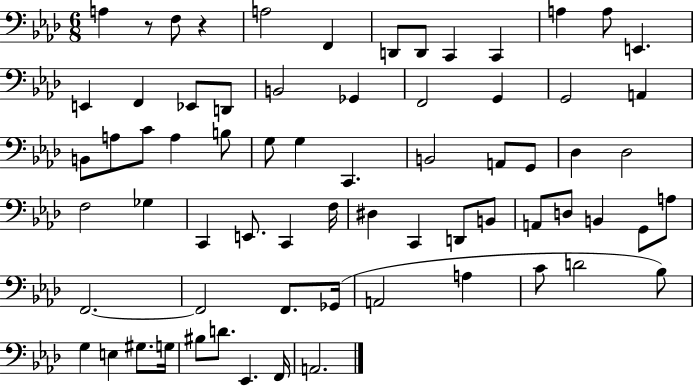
X:1
T:
M:6/8
L:1/8
K:Ab clef=bass
=A,2 z F, z2 | =A,4 F,,2 | =D,, =D,, C,,2 C,,2 | =A,2 =A, =E,,3 |
=E,,2 F,,2 _E,, =D,, | =B,,4 _G,,2 | F,,4 G,,2 | G,,4 =A,,2 |
=B,, =A, C =A,2 =B, | G, G,2 C,,3 | =B,,4 =A,, G,, | D,2 D,4 |
F,4 _G,2 | C,,2 =E,,3/2 C,,2 F,/2 | ^D,2 C,,2 =D,, =B,, | =A,, =D, =B,,2 G,, =A, |
F,,6- | F,,4 F,,3/2 (_G,,/2 | =A,,4 =A,2 | C =D4 B,) |
G,2 =E,2 ^G,3/2 =G,/2 | ^B, =D3/2 E,,3 F,,/2 | =A,,6 |]